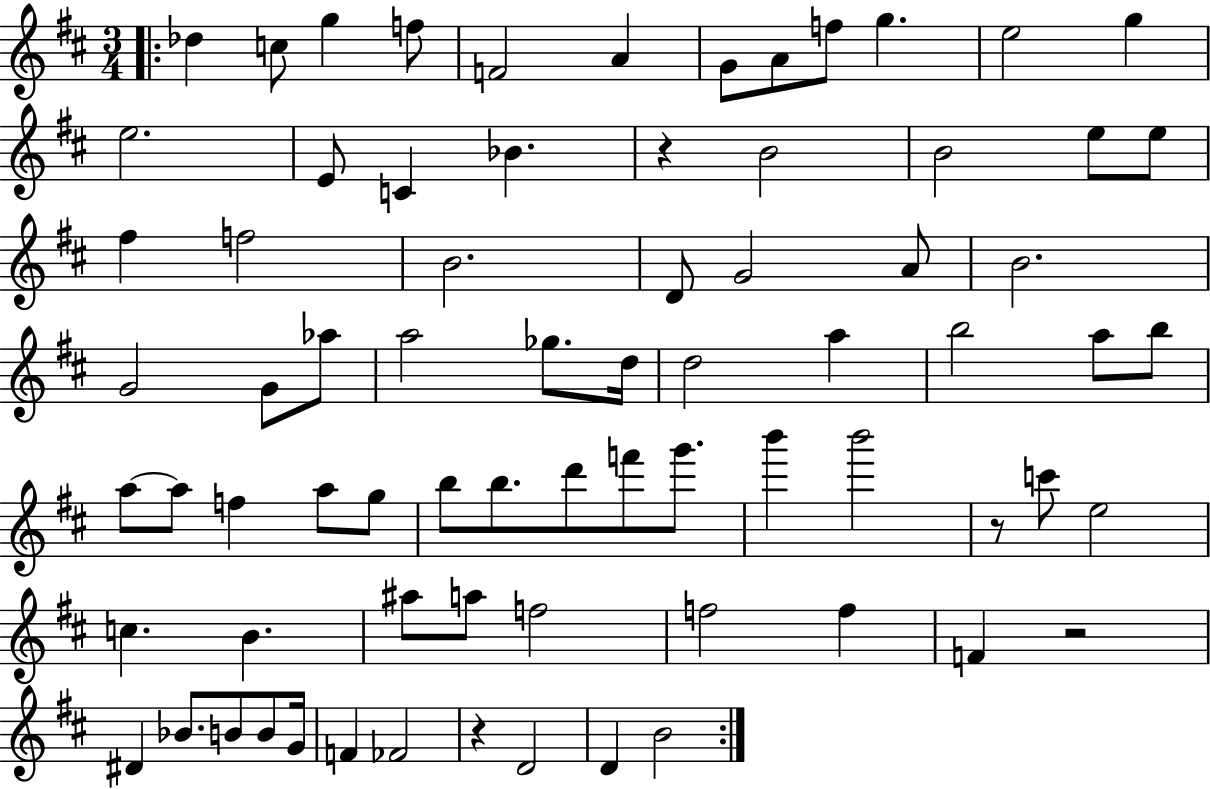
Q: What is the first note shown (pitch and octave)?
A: Db5